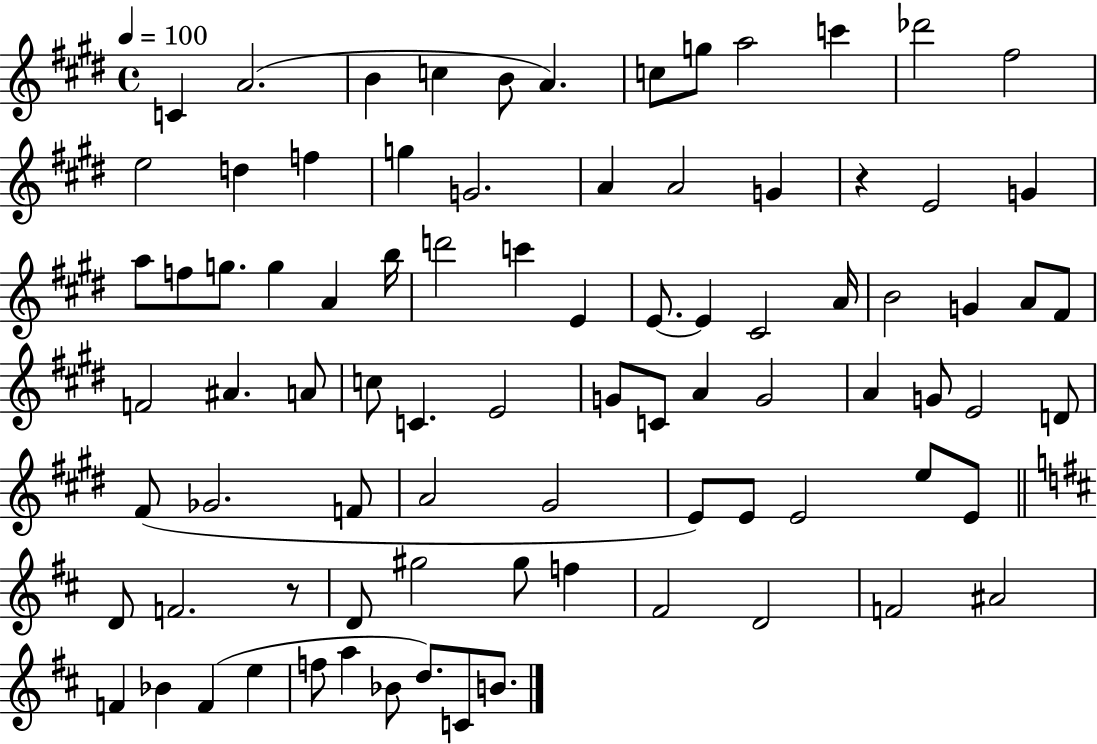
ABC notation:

X:1
T:
M:C
L:1/8
Q:1/4=100
K:E
=C2 (A6 | B2 =c2 B A3) | =c =g a4 =c'2 | _d'4 f4 |
e4 =d2 =f2 | =g2 =G6 | A2 A4 =G2 | z2 E4 =G2 |
a =f =g3/2 =g2 A2 b/2 | =d'4 =c'2 E2 | E3/2- E2 C4 A/2 | B4 =G2 A F |
=F4 ^A3 =A | =c =C3 E4 | =G =C A2 =G4 | A2 =G E4 =D |
(F _G6 =F | A4 G4 | E) E E4 e E ||
K:D
D =F6 z | D ^g4 ^g =f2 | F4 D4 | =F4 ^A4 |
=F2 _B2 (=F2 e2 | =f a2 _B d3/2) =C =B3/2 |]